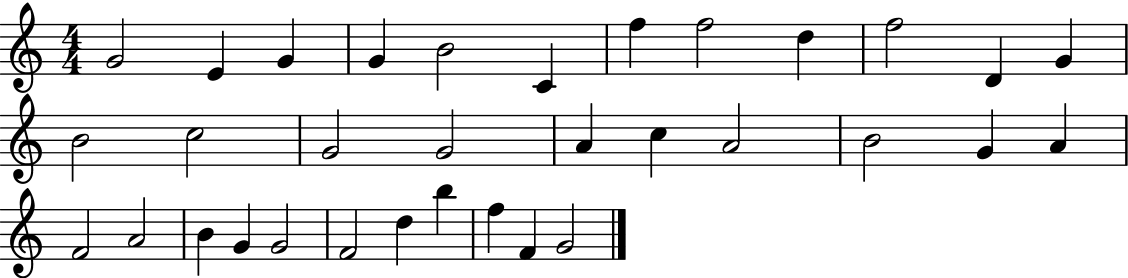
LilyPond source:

{
  \clef treble
  \numericTimeSignature
  \time 4/4
  \key c \major
  g'2 e'4 g'4 | g'4 b'2 c'4 | f''4 f''2 d''4 | f''2 d'4 g'4 | \break b'2 c''2 | g'2 g'2 | a'4 c''4 a'2 | b'2 g'4 a'4 | \break f'2 a'2 | b'4 g'4 g'2 | f'2 d''4 b''4 | f''4 f'4 g'2 | \break \bar "|."
}